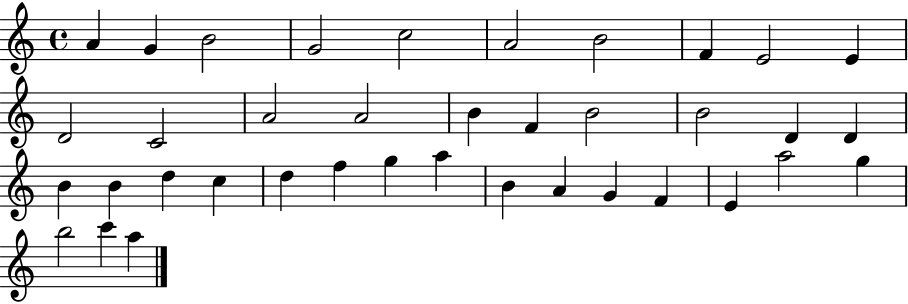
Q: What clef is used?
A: treble